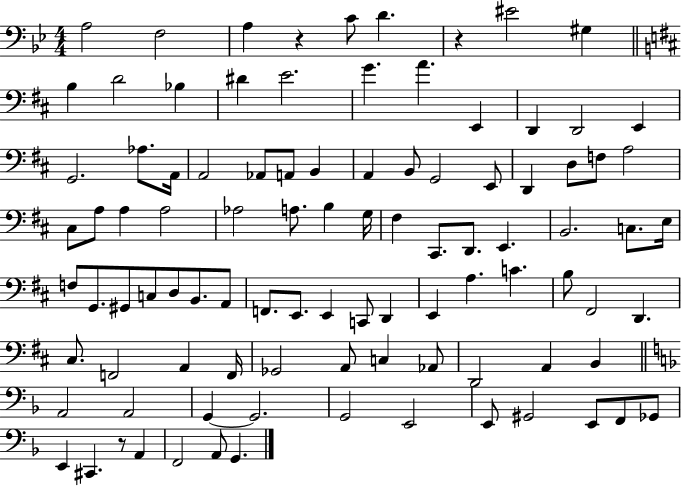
X:1
T:
M:4/4
L:1/8
K:Bb clef=bass
A,4 F,4 | A,2 z2 C D3 | z2 ^E4 ^G,2 ||
K:Bm clef=bass
B,2 D4 _B,2 | ^D2 E6 | G3 A3 E,,2 | D,,2 D,,4 E,,2 |
G,,6 _A,3/2 =A,,/2 | A,,4 _A,, =A,, B,,2 | A,,2 B,, G,,4 E,, | D,,2 D, =F, A,4 |
C, A, A,2 A,4 | _A,4 =A,3/2 B,2 G,/2 | F,2 C,,3/2 D,,3/2 E,,3 | B,,6 =C,3/2 E,/2 |
=F, G,,3/2 ^G,, =C, D, B,,3/2 A,, | =F,,3/2 E,,3/2 E,,2 =C,, D,,2 | E,,2 A,3 =C3 | B, F,,4 D,,3 |
C,3/2 =F,,4 A,,2 =F,,/2 | _G,,4 A,, =C,2 _A,, | D,,4 A,,2 B,,2 ||
K:Dm clef=bass
A,,4 A,,4 | G,,2- G,,6 | G,,4 E,,4 | E,, ^G,,4 E,, F,, _G,, |
E,,2 ^C,,3 z A,,2 | F,,4 A,, G,,3 |]